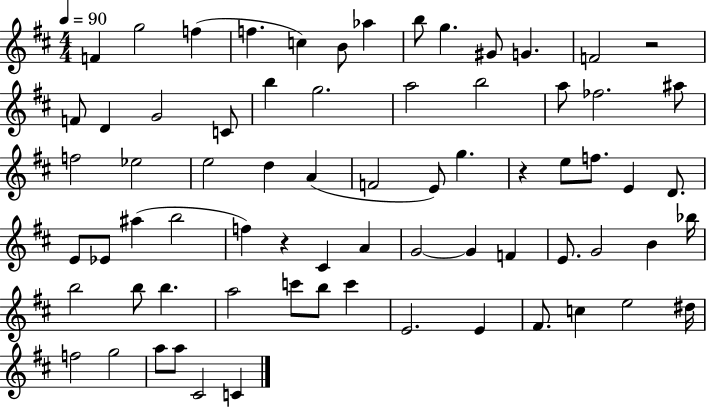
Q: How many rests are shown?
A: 3